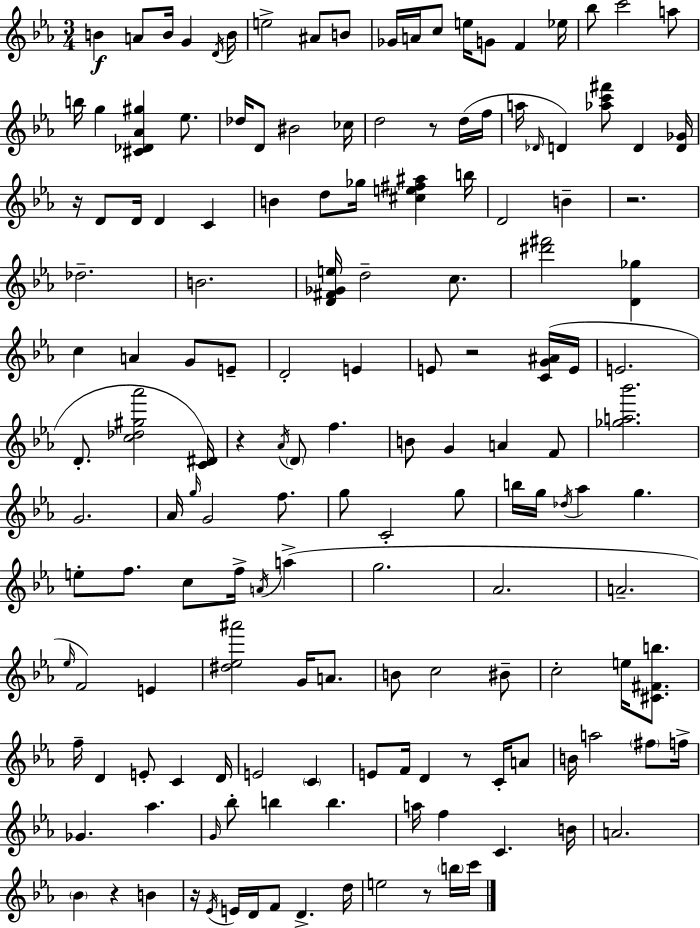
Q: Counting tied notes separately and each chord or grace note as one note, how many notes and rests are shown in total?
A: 156